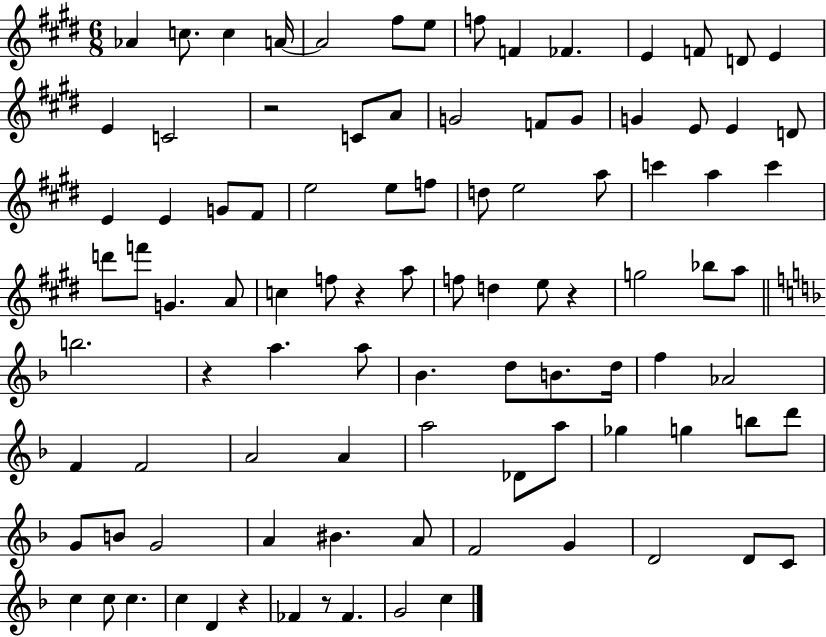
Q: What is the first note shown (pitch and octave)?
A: Ab4